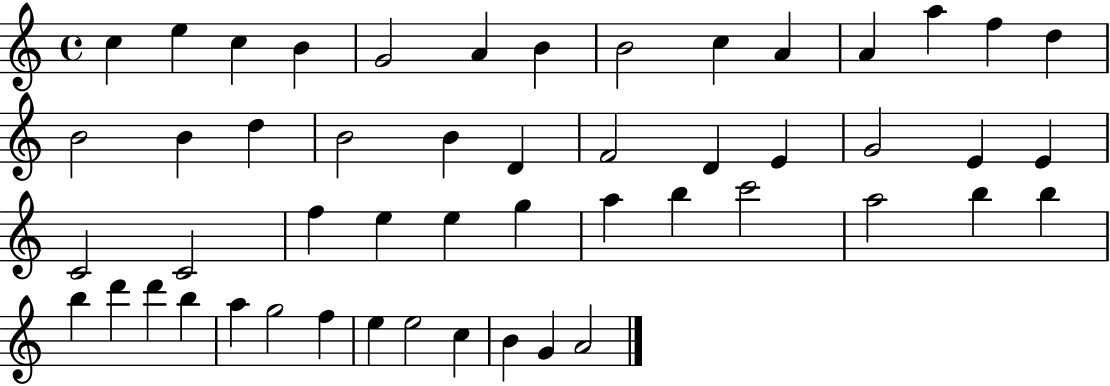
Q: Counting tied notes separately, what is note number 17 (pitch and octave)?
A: D5